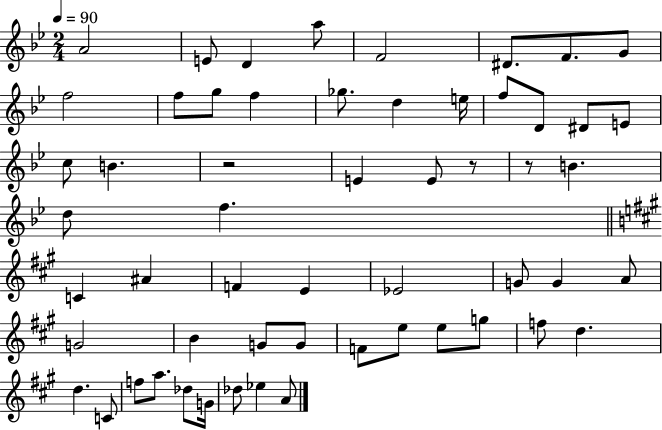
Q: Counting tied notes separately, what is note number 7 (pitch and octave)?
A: F4